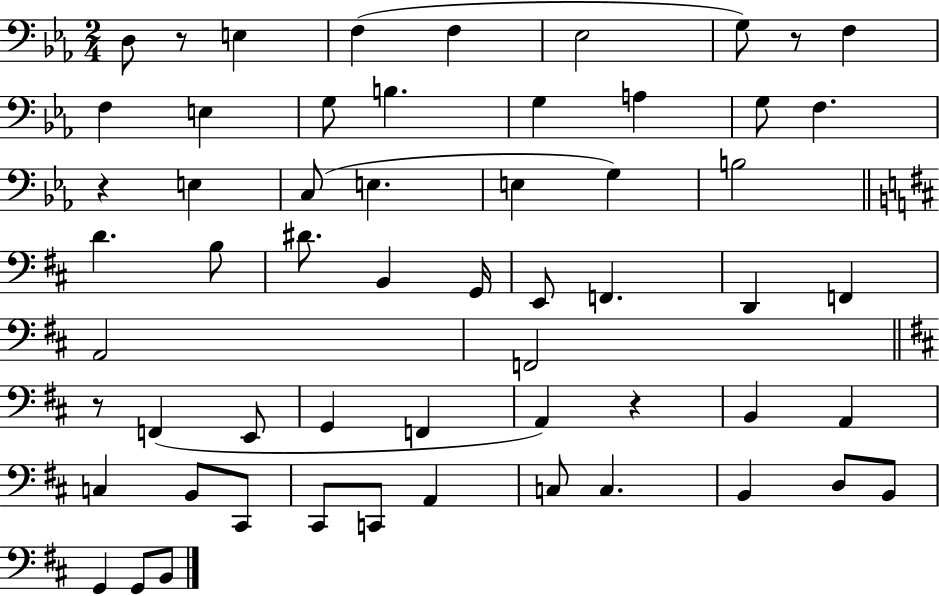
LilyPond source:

{
  \clef bass
  \numericTimeSignature
  \time 2/4
  \key ees \major
  d8 r8 e4 | f4( f4 | ees2 | g8) r8 f4 | \break f4 e4 | g8 b4. | g4 a4 | g8 f4. | \break r4 e4 | c8( e4. | e4 g4) | b2 | \break \bar "||" \break \key d \major d'4. b8 | dis'8. b,4 g,16 | e,8 f,4. | d,4 f,4 | \break a,2 | f,2 | \bar "||" \break \key d \major r8 f,4( e,8 | g,4 f,4 | a,4) r4 | b,4 a,4 | \break c4 b,8 cis,8 | cis,8 c,8 a,4 | c8 c4. | b,4 d8 b,8 | \break g,4 g,8 b,8 | \bar "|."
}